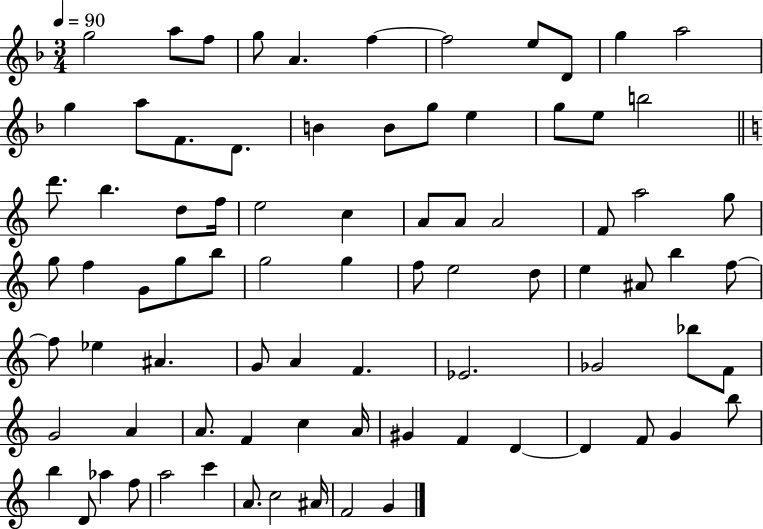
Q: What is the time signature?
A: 3/4